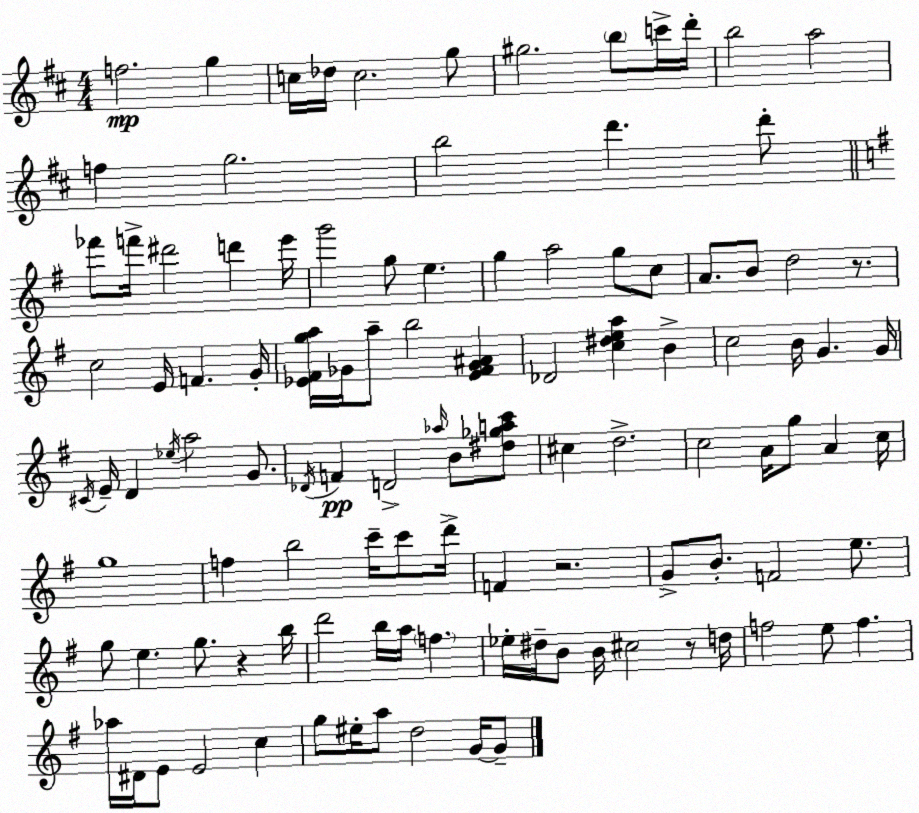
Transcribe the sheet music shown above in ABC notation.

X:1
T:
M:4/4
L:1/8
K:D
!mp!=f6 g2 | =c/2 _d/2 =c6 g | ^g6 b !accent!=c'/2 .d'/2 | b4 a4 |
=f2 g6 | b4 d'3 .d' ||
K:G
_f' !accent!=f'/2 ^d'4 =d'2 e'/2 | g'4 g e3 | g2 a4 g c | A3/2 B d4 z3/2 |
c4 E/2 =F3 .G/2 | [_EFga]/2 _G/2 !tenuto!a b4 [_EF_G^A]2 | _D4 [c^dea]2 !accent!B2 | c4 B/2 G3 G/2 |
{/^C/2} !tenuto!E/2 D2 {/_e/2} a4 G3/2 | {/_D/2} !pp!=F2 !accent!=D4 {_a/2} B [^d_g=ac'] | ^c2 !accent!d6 | c4 A/2 g A2 c/2 |
g8 | =f2 b4 !tenuto!c'/2 c' !accent!d'/2 | =F2 z6 | !accent!G .B3/2 =F4 e3/2 |
g e3 g3/2 z2 b/2 | d'4 b/2 a/2 =f3 | ._e/2 !tenuto!^d/2 B B/2 ^c4 z =d/2 | =f4 e =f3 |
_a/2 ^D/2 E E4 c2 | g .^e/2 a d4 G/2- !tenuto!G |]